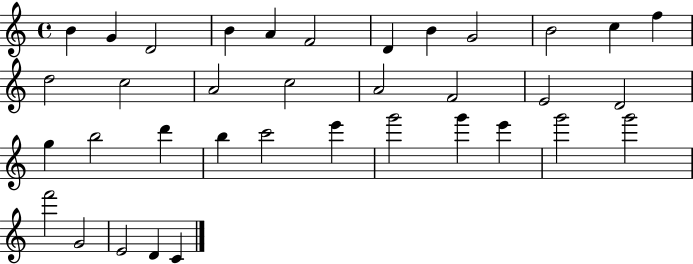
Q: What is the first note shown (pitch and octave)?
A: B4